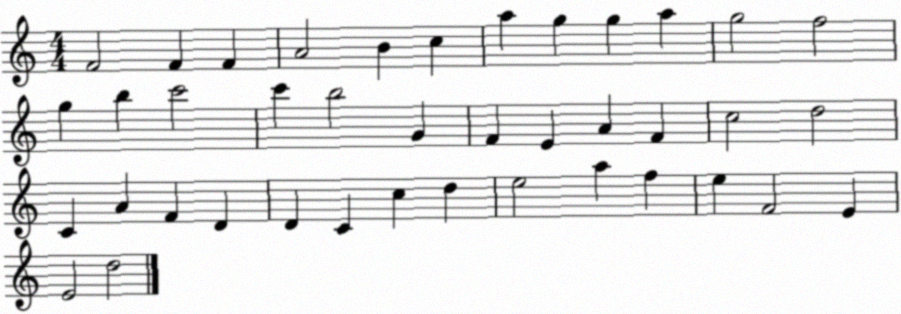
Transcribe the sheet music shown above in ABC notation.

X:1
T:
M:4/4
L:1/8
K:C
F4 F2 F2 | A4 B2 c2 | a2 g2 g2 a2 | g4 f4 |
g2 b2 c'4 | c'2 b4 G2 | F2 E2 A2 F2 | c4 d4 |
C2 A2 F2 D2 | D2 C2 c2 d2 | e4 a2 f2 | e2 F4 E2 |
E4 d4 |]